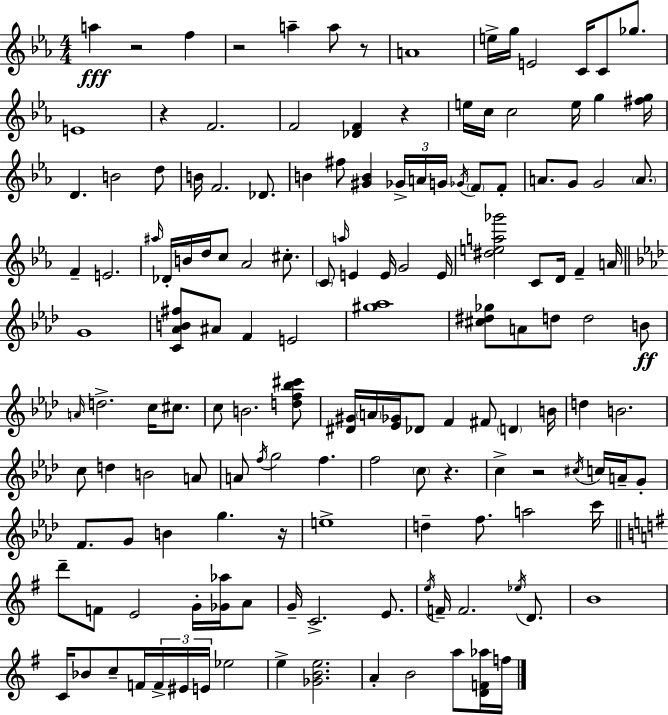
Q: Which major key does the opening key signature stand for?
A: Eb major